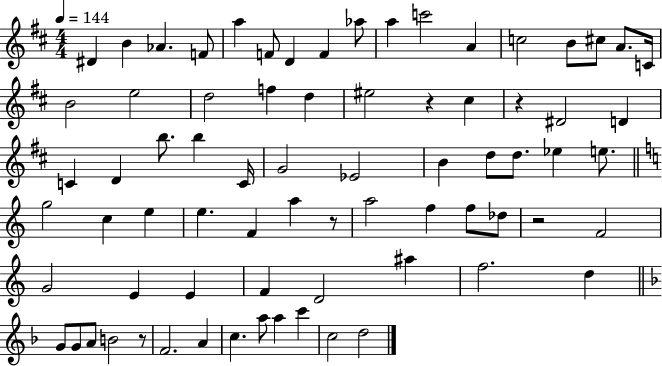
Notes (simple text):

D#4/q B4/q Ab4/q. F4/e A5/q F4/e D4/q F4/q Ab5/e A5/q C6/h A4/q C5/h B4/e C#5/e A4/e. C4/s B4/h E5/h D5/h F5/q D5/q E#5/h R/q C#5/q R/q D#4/h D4/q C4/q D4/q B5/e. B5/q C4/s G4/h Eb4/h B4/q D5/e D5/e. Eb5/q E5/e. G5/h C5/q E5/q E5/q. F4/q A5/q R/e A5/h F5/q F5/e Db5/e R/h F4/h G4/h E4/q E4/q F4/q D4/h A#5/q F5/h. D5/q G4/e G4/e A4/e B4/h R/e F4/h. A4/q C5/q. A5/e A5/q C6/q C5/h D5/h